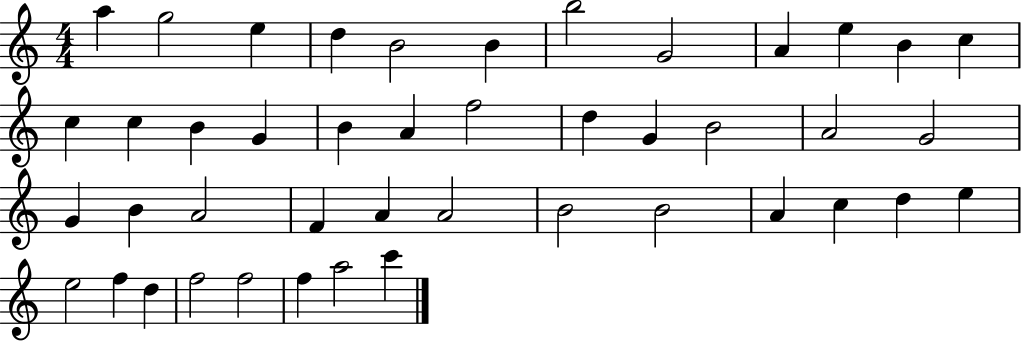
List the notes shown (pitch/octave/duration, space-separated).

A5/q G5/h E5/q D5/q B4/h B4/q B5/h G4/h A4/q E5/q B4/q C5/q C5/q C5/q B4/q G4/q B4/q A4/q F5/h D5/q G4/q B4/h A4/h G4/h G4/q B4/q A4/h F4/q A4/q A4/h B4/h B4/h A4/q C5/q D5/q E5/q E5/h F5/q D5/q F5/h F5/h F5/q A5/h C6/q